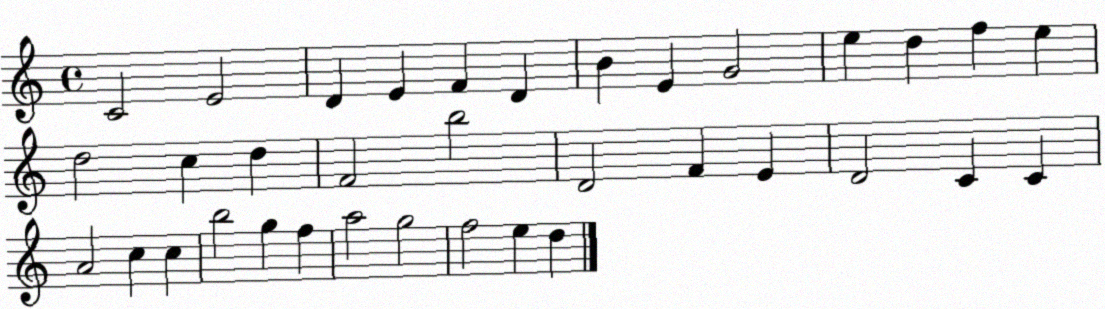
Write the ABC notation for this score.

X:1
T:
M:C
L:1/8
K:C
C4 E4 | D2 E2 F2 D2 | B2 E2 G4 | e2 d2 f2 e2 |
d4 c2 d2 | F4 b4 | D4 F2 E2 | D4 C2 C2 |
A4 c2 c2 | b4 g2 f2 | a4 g4 | f4 e2 d2 |]